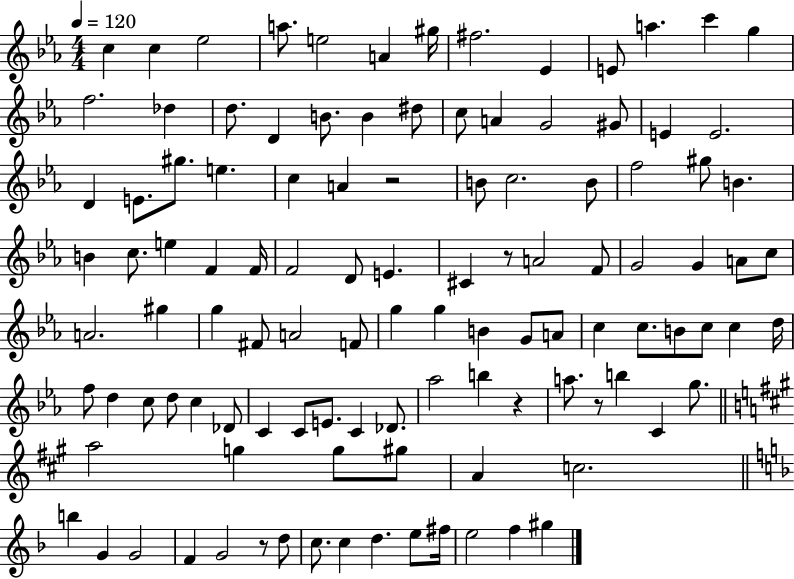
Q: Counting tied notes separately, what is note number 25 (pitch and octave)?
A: E4